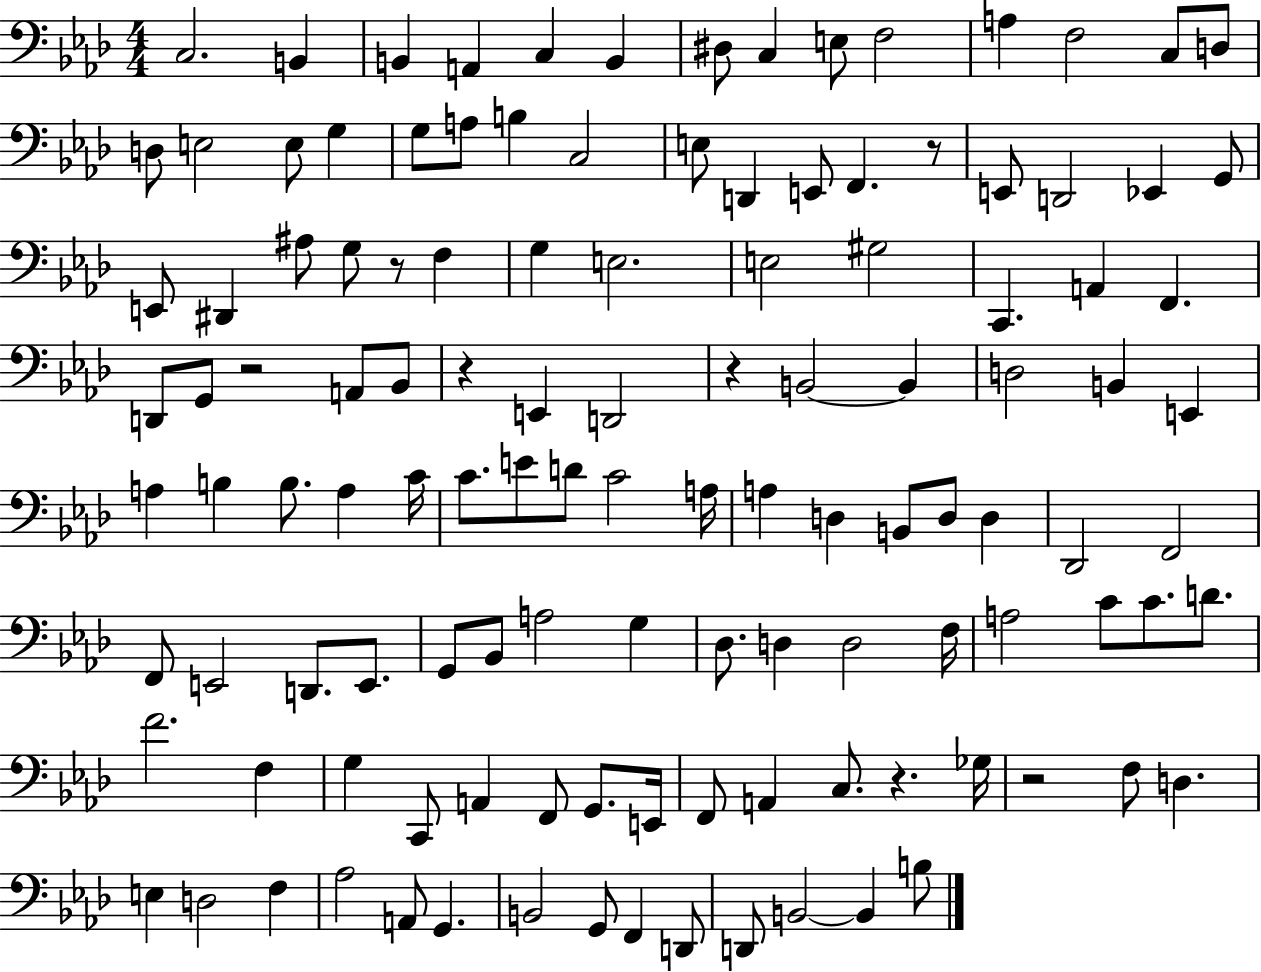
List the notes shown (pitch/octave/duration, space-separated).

C3/h. B2/q B2/q A2/q C3/q B2/q D#3/e C3/q E3/e F3/h A3/q F3/h C3/e D3/e D3/e E3/h E3/e G3/q G3/e A3/e B3/q C3/h E3/e D2/q E2/e F2/q. R/e E2/e D2/h Eb2/q G2/e E2/e D#2/q A#3/e G3/e R/e F3/q G3/q E3/h. E3/h G#3/h C2/q. A2/q F2/q. D2/e G2/e R/h A2/e Bb2/e R/q E2/q D2/h R/q B2/h B2/q D3/h B2/q E2/q A3/q B3/q B3/e. A3/q C4/s C4/e. E4/e D4/e C4/h A3/s A3/q D3/q B2/e D3/e D3/q Db2/h F2/h F2/e E2/h D2/e. E2/e. G2/e Bb2/e A3/h G3/q Db3/e. D3/q D3/h F3/s A3/h C4/e C4/e. D4/e. F4/h. F3/q G3/q C2/e A2/q F2/e G2/e. E2/s F2/e A2/q C3/e. R/q. Gb3/s R/h F3/e D3/q. E3/q D3/h F3/q Ab3/h A2/e G2/q. B2/h G2/e F2/q D2/e D2/e B2/h B2/q B3/e